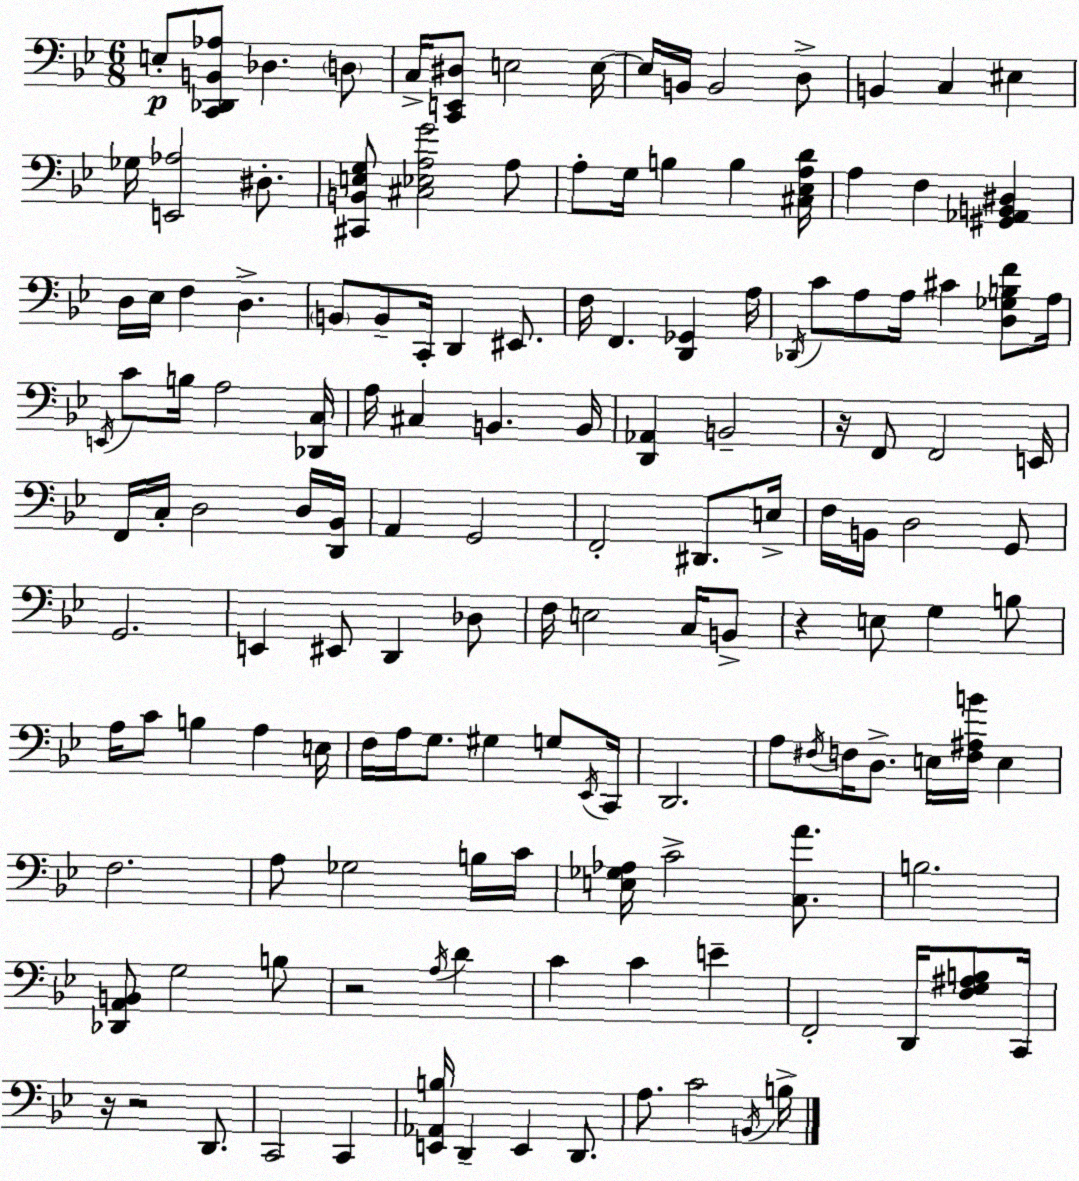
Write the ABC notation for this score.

X:1
T:
M:6/8
L:1/8
K:Gm clef=bass
!p!.=E, [C,,_D,,=B,,_A,] _D,3 =D, | !accent!C,/2 [C,,=E,,^D,] =E,4 =E,/2- | =E,/2 =B,,/2 =B,,4 !accent!D, | =B,,2 C,2 ^E,2 |
_G,/2 [=E,,_A,]4 .^D,3/2 | [^C,,=B,,=E,G,] [^C,_E,A,G]4 A, | .A, G,/2 =B,2 =B,2 [^C,E,A,D]/2 | A,2 F,2 [^G,,_A,,=B,,^D,]2 |
D,/2 E,/2 F,2 !accent!D,3 | =B,, !tenuto!=B,, .C,,/2 D,,2 ^E,,3/2 | F,/2 F,,3 [D,,_G,,]2 A,/2 | {/_D,,/2} C A, A,/2 ^C2 [=D,_G,=B,F] A,/2 |
{/=E,,/2} C =B,/2 A,4 [_D,,C,]/2 | A,/2 ^C,2 =B,,3 =B,,/2 | [D,,_A,,]2 !tenuto!=B,,4 | z/2 F,, F,,4 =E,,/2 |
F,,/2 .C,/2 D,4 D,/2 [D,,B,,]/2 | A,,2 G,,4 | .F,,4 ^D,,3/2 !accent!=E,/2 | F,/2 =B,,/2 D,4 G,, |
G,,6 | =E,,2 ^E,, D,,2 _D, | F,/2 =E,4 C,/2 !accent!=B,, | z2 =E, G,2 =B, |
A,/2 C =B,2 A,2 =E,/2 | F,/2 A,/2 G,3/2 ^G,2 =G, {/E,,/2} C,,/2 | D,,6 | A, {/^F,/2} =F,/2 !accent!D,3/2 =E,/2 [=F,^A,=B]/2 =E,2 |
F,6 | A, _G,4 =B,/2 C/2 | [=E,_G,_A,]/2 !accent!C4 [C,=A]3/2 | =B,6 |
[_D,,A,,=B,,] G,4 =B, | z4 {/A,/2} D2 | C2 C2 !tenuto!=E2 | .F,,4 D,,/2 [F,G,^A,=B,] C,,/2 |
z/2 z4 D,,3/2 | C,,4 C,,2 | [=E,,_A,,=B,]/2 !tenuto!D,,2 =E,,2 D,,3/2 | A,3/2 C4 {/=B,,/2} !accent!=B,/2 |]